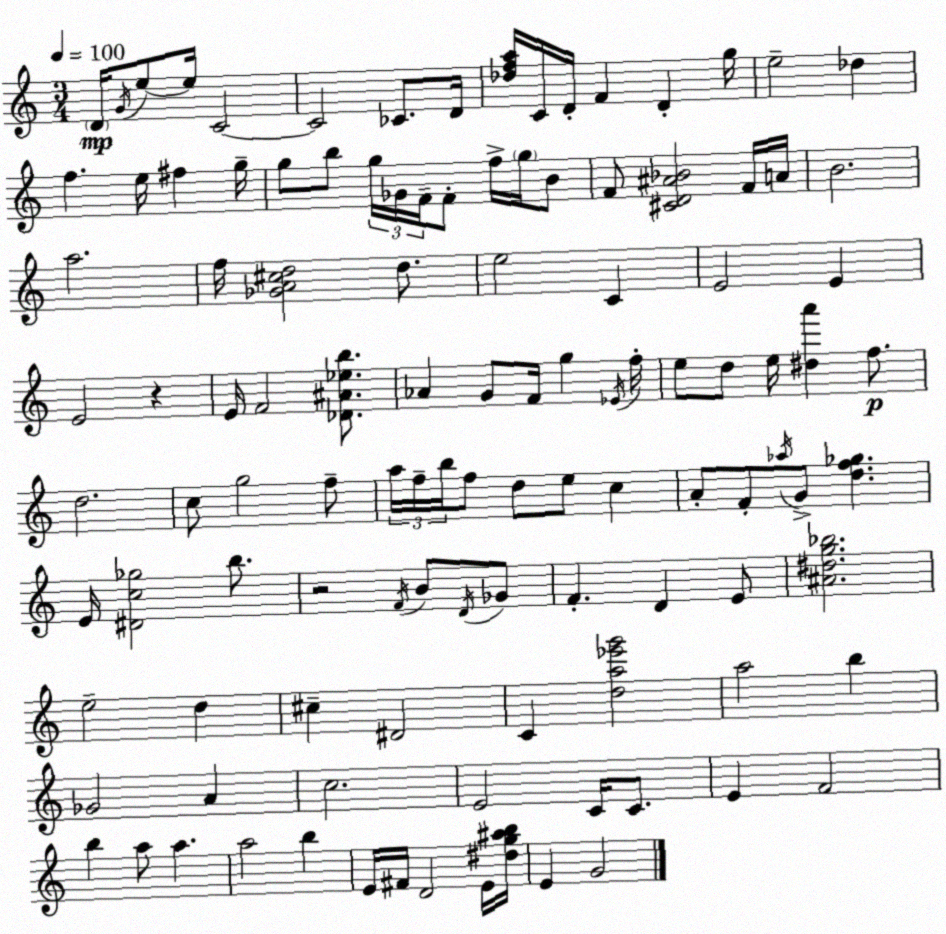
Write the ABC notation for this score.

X:1
T:
M:3/4
L:1/8
Q:1/4=100
K:Am
!mp!D/2 {/G/2} e- e/2 C4- | C4 _C3/2 D/2 | [_dfa]/2 C/2 .=D/2 F2 .=D2 g/2 | !tenuto!e4 _d2 |
f3 e/2 ^f2 !tenuto!g/2 | g b (3g/2 _G/2 !tenuto!F/2 .F !accent!f/2 =g/2 B | F [^CD^A_B]4 F/2 =A/2 | B6 |
a6 | f/2 [_GA^cd]4 d3/2 | e4 C2 | E4 E2 |
E4 z2 | E/2 F4 [_D^A_eb]3/2 | _A2 G F/2 g2 {/_E/2} .f/2 | e d e/2 [^da']2 !p!f3/2 |
d6 | c g4 !tenuto!f | (3a/2 !tenuto!f/2 b/2 f d e c2 | .A .F {/_a/2} !accent!G [df_g]3 |
E/2 [^Dc_g]4 b3/2 | z4 {/F/2} B {/D/2} _G | .F3 D2 E | [^A^dg_b]6 |
!tenuto!e4 d2 | !tenuto!^c2 ^D4 | C2 [da_e'g']4 | a4 b2 |
_G4 A2 | c6 | E4 C/2 C3/2 | E2 F4 |
b2 a a3 | a4 b2 | E/2 ^F/2 D4 E/2 [^dg^ab]/2 | E2 G4 |]